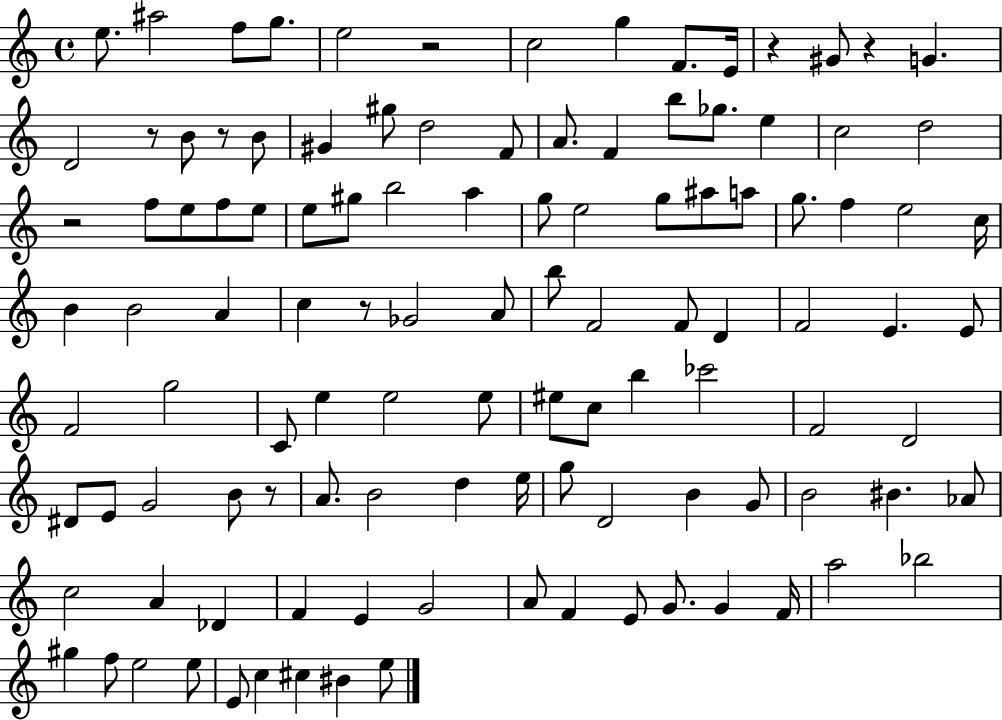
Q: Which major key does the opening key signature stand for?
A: C major